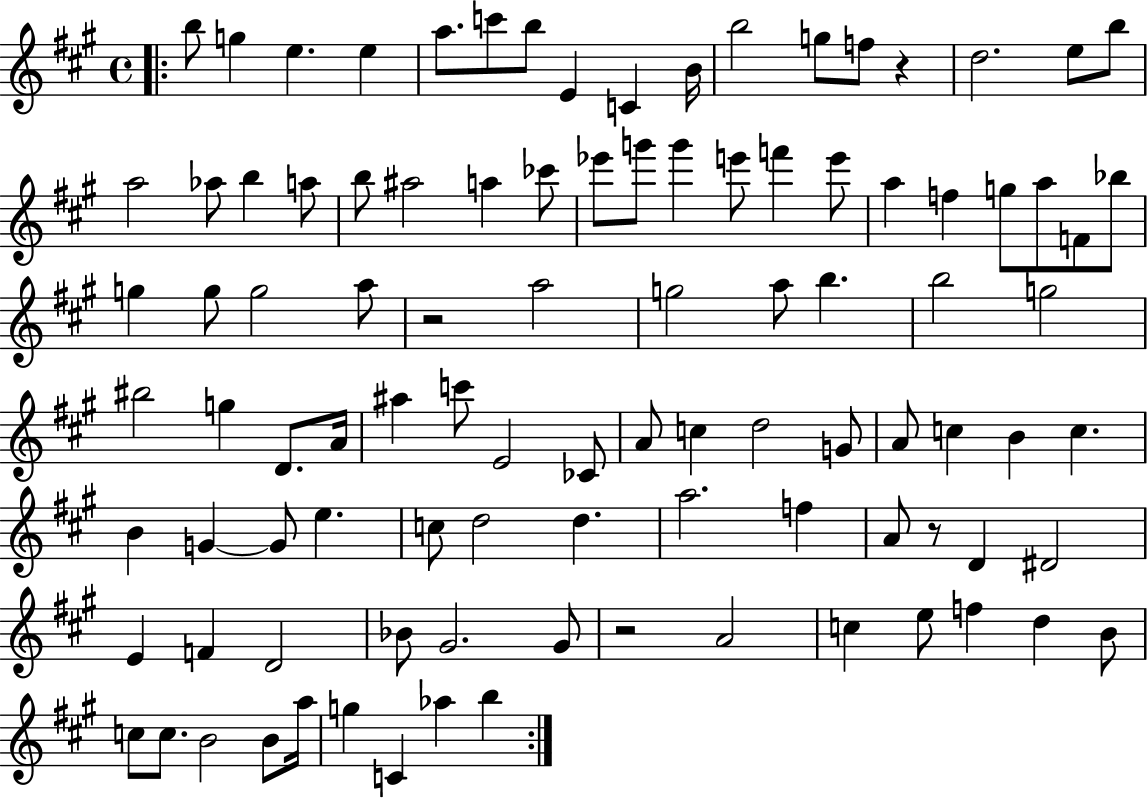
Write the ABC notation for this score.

X:1
T:
M:C
L:1/8
K:A
|: b =g2 e3 e2 | a3/2 =c' b E2 =C2 B/2 | b4 =g =f z2 | d6 e b |
a4 _a b2 =a | b ^a4 =a2 _c' | _e' =g' =g'2 =e' =f'2 =e' | a2 =f2 =g a =F _b |
=g2 =g =g4 a | z4 a4 | =g4 a b3 | b4 =g4 |
^b4 =g2 D3/2 A/2 | ^a2 =c' E4 _C | A =c2 d4 =G | A =c2 B2 =c3 |
B2 =G2- =G e3 | =c d4 d3 | a6 =f2 | A z D2 ^D4 |
E2 =F2 D4 | _B G6 G | z4 A4 | =c2 e =f2 d2 B |
=c =c3/2 B4 B a/2 | =g2 =C2 _a2 b2 :|